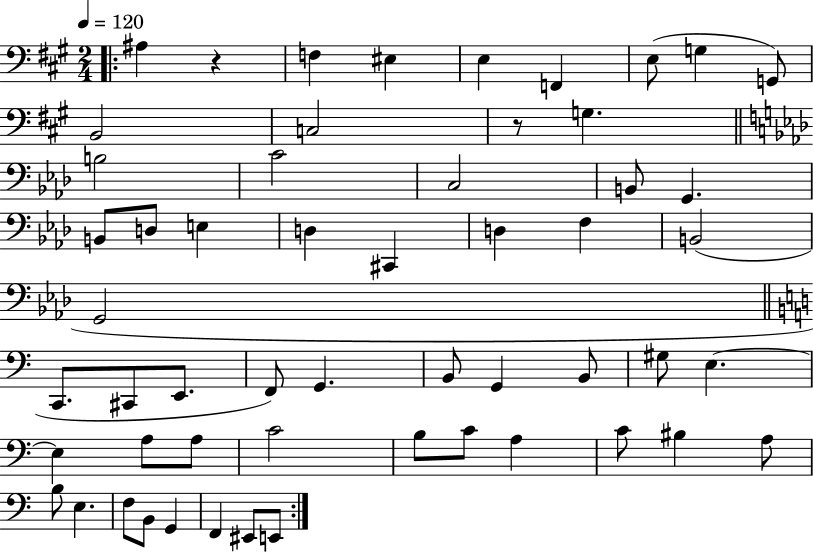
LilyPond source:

{
  \clef bass
  \numericTimeSignature
  \time 2/4
  \key a \major
  \tempo 4 = 120
  \repeat volta 2 { \bar ".|:" ais4 r4 | f4 eis4 | e4 f,4 | e8( g4 g,8) | \break b,2 | c2 | r8 g4. | \bar "||" \break \key f \minor b2 | c'2 | c2 | b,8 g,4. | \break b,8 d8 e4 | d4 cis,4 | d4 f4 | b,2( | \break g,2 | \bar "||" \break \key c \major c,8. cis,8 e,8. | f,8) g,4. | b,8 g,4 b,8 | gis8 e4.~ | \break e4 a8 a8 | c'2 | b8 c'8 a4 | c'8 bis4 a8 | \break b8 e4. | f8 b,8 g,4 | f,4 eis,8 e,8 | }
}